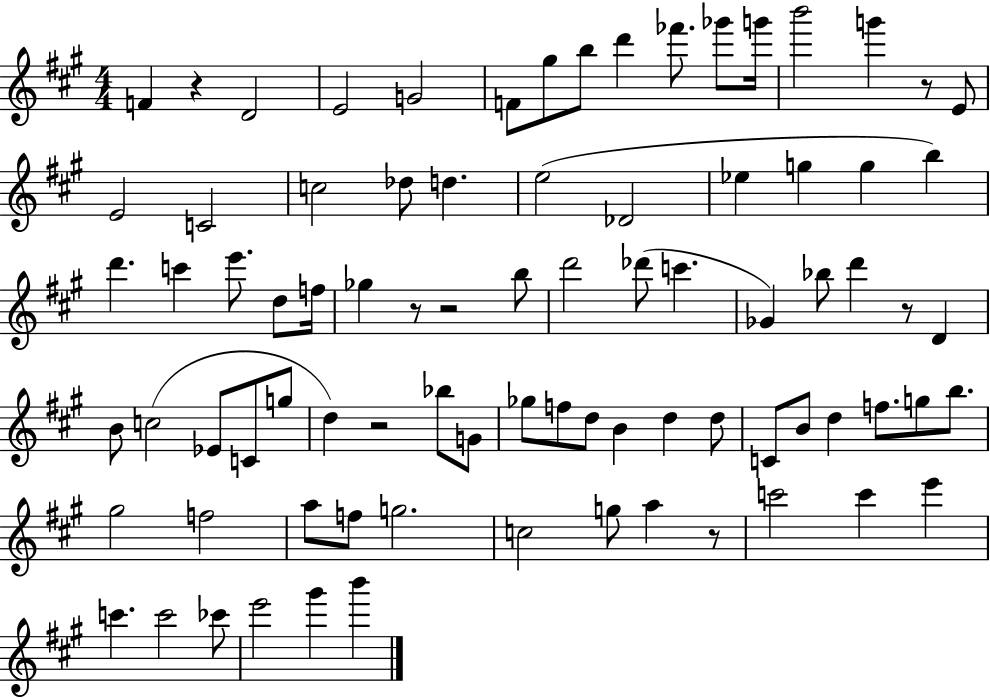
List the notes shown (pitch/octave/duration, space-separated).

F4/q R/q D4/h E4/h G4/h F4/e G#5/e B5/e D6/q Fb6/e. Gb6/e G6/s B6/h G6/q R/e E4/e E4/h C4/h C5/h Db5/e D5/q. E5/h Db4/h Eb5/q G5/q G5/q B5/q D6/q. C6/q E6/e. D5/e F5/s Gb5/q R/e R/h B5/e D6/h Db6/e C6/q. Gb4/q Bb5/e D6/q R/e D4/q B4/e C5/h Eb4/e C4/e G5/e D5/q R/h Bb5/e G4/e Gb5/e F5/e D5/e B4/q D5/q D5/e C4/e B4/e D5/q F5/e. G5/e B5/e. G#5/h F5/h A5/e F5/e G5/h. C5/h G5/e A5/q R/e C6/h C6/q E6/q C6/q. C6/h Cb6/e E6/h G#6/q B6/q